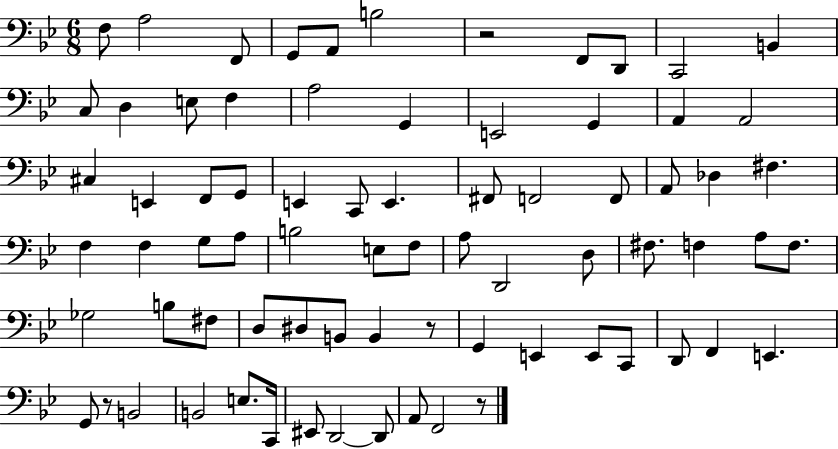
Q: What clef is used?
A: bass